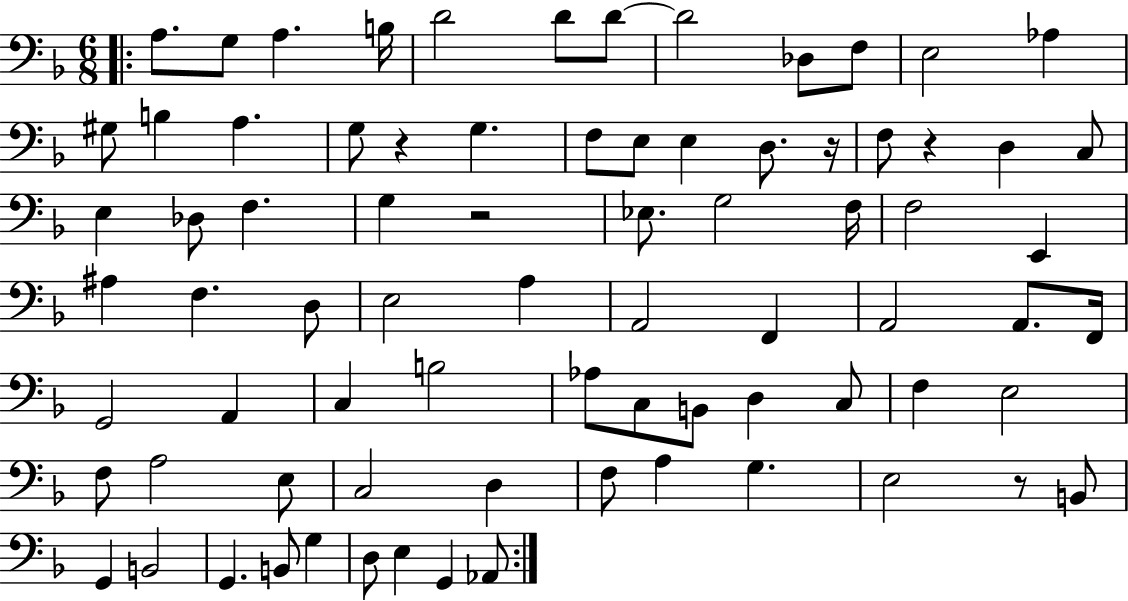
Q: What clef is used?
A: bass